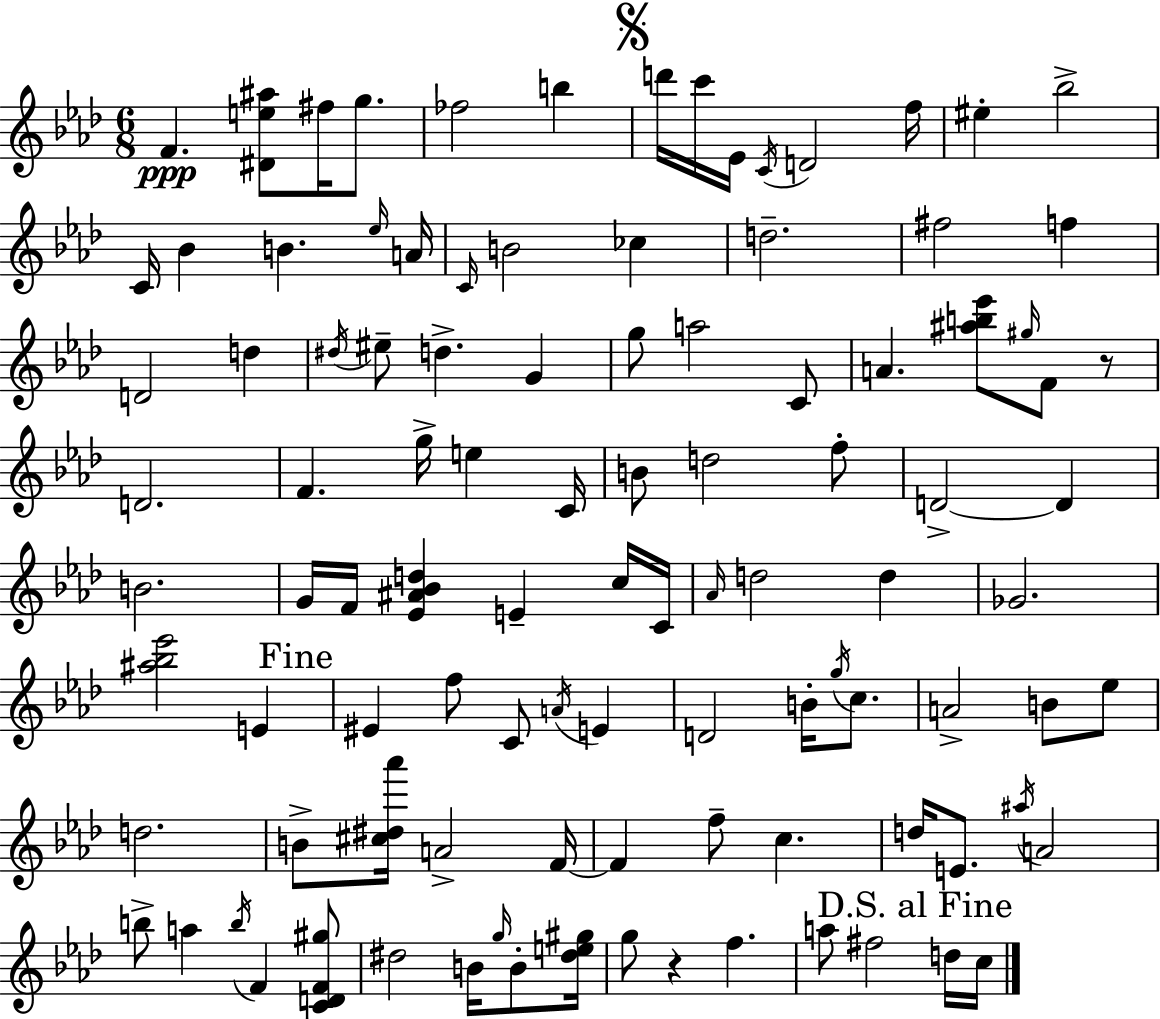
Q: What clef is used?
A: treble